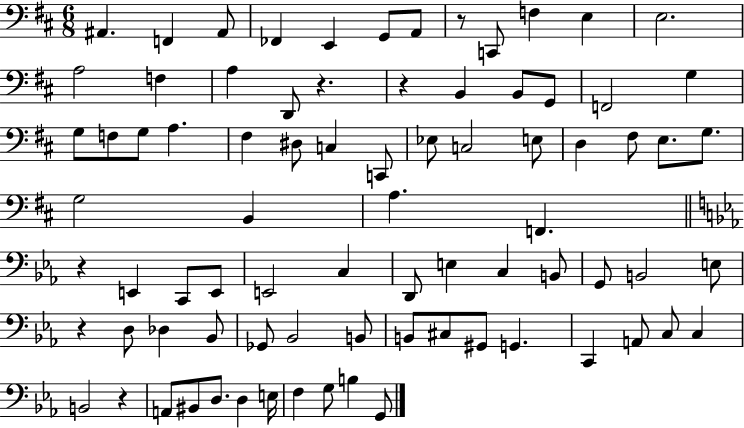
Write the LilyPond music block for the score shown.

{
  \clef bass
  \numericTimeSignature
  \time 6/8
  \key d \major
  ais,4. f,4 ais,8 | fes,4 e,4 g,8 a,8 | r8 c,8 f4 e4 | e2. | \break a2 f4 | a4 d,8 r4. | r4 b,4 b,8 g,8 | f,2 g4 | \break g8 f8 g8 a4. | fis4 dis8 c4 c,8 | ees8 c2 e8 | d4 fis8 e8. g8. | \break g2 b,4 | a4. f,4. | \bar "||" \break \key ees \major r4 e,4 c,8 e,8 | e,2 c4 | d,8 e4 c4 b,8 | g,8 b,2 e8 | \break r4 d8 des4 bes,8 | ges,8 bes,2 b,8 | b,8 cis8 gis,8 g,4. | c,4 a,8 c8 c4 | \break b,2 r4 | a,8 bis,8 d8. d4 e16 | f4 g8 b4 g,8 | \bar "|."
}